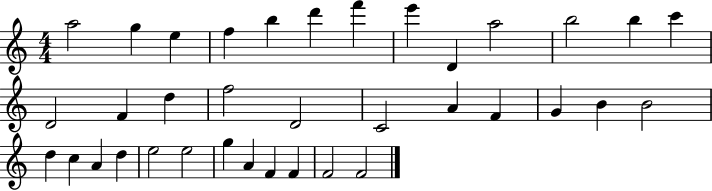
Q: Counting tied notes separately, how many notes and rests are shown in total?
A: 36